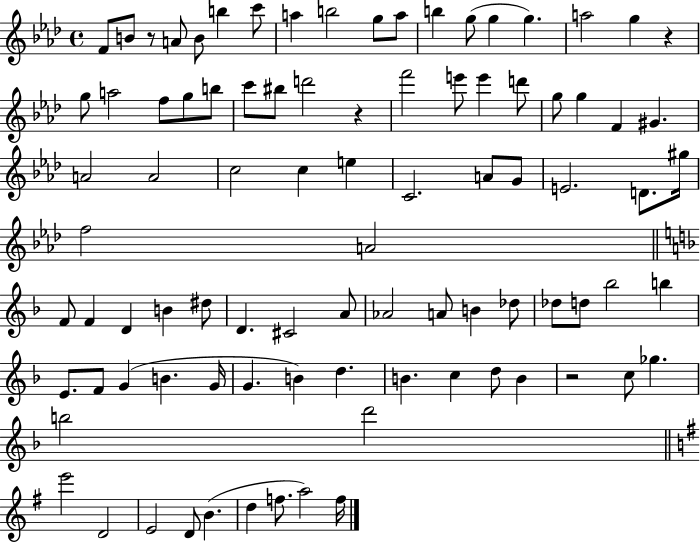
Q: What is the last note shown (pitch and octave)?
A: F5